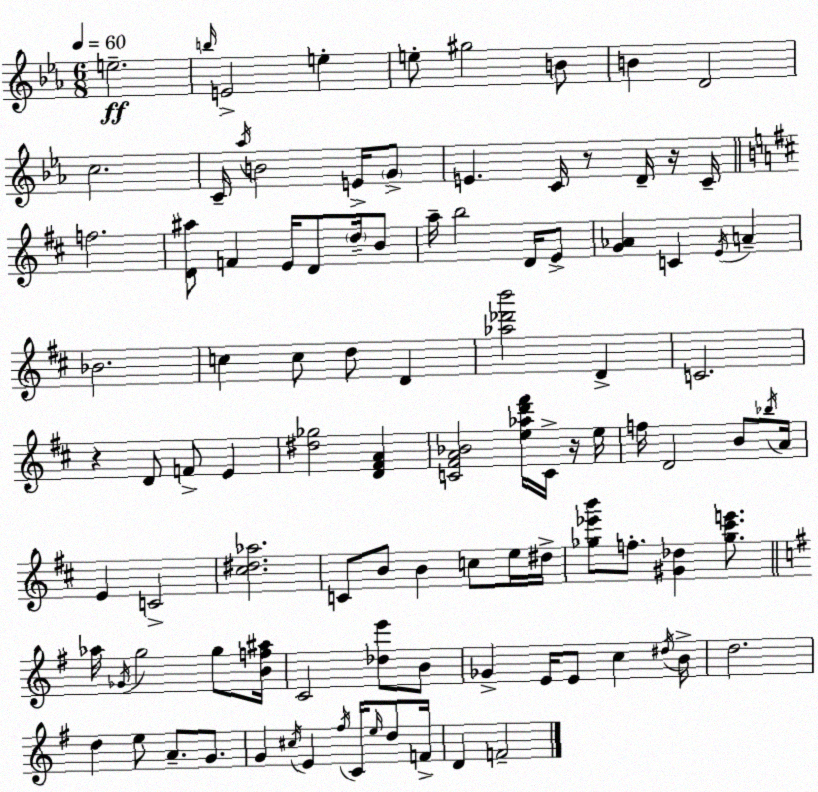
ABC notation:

X:1
T:
M:6/8
L:1/8
Q:1/4=60
K:Eb
!ff!!tenuto!=e6 | {=b/2} !accent!=E4 .=e2 | .=e ^g4 =B | =B2 D4 |
c6 | !tenuto!C/2 {/a/2} =B4 !accent!=E/2 !accent!G | =E3 C/2 z !tenuto!D/2 z/2 !tenuto!C/2 ||
K:Bm
=f6 | [D^a] =F2 E/2 D !tenuto!d/2 B | !tenuto!a/2 b4 D/2 !accent!E | [G_A]2 =C2 {/E/2} !tenuto!=A2 |
_B6 | =c2 =c d D2 | [_a_d'b']4 !accent!=D2 | =C6 |
z2 D !accent!=F E2 | [^d_g]4 [=DFA]2 | [=CFA_B]4 [e_ad'f']/2 !accent!=C/2 z/2 e/2 | =f/2 D4 B {/_b/2} A/2 |
E2 !accent!=C4 | [c^d_a]6 | =C B B2 =c e/2 !accent!^d/2 | [_g_e'b'] .=f3/2 [^G_d]2 [_gc'=e']3/2 ||
K:Em
_a/2 {/_G/2} =g4 =g [B=f^a]/2 | C4 [_de'] B | !accent!_G2 E/2 E c2 {/^d/2} !accent!B/2 | d6 |
d2 e !tenuto!A3/2 G3/2 | G2 {/^c/2} E2 {/f/2} =C/2 {e/2} d !accent!=F/2 | D2 !tenuto!=F4 |]